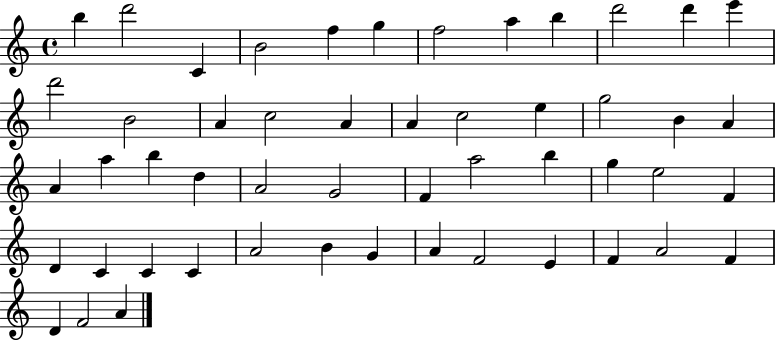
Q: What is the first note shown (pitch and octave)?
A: B5